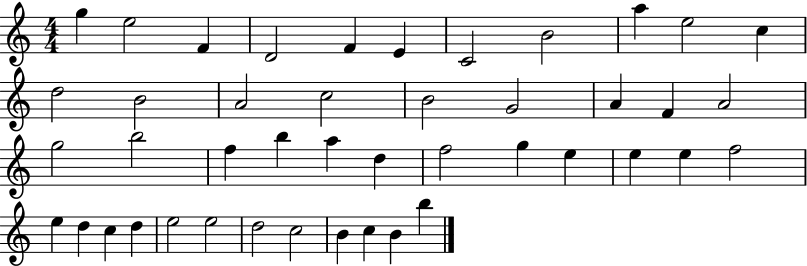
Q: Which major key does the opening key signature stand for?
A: C major